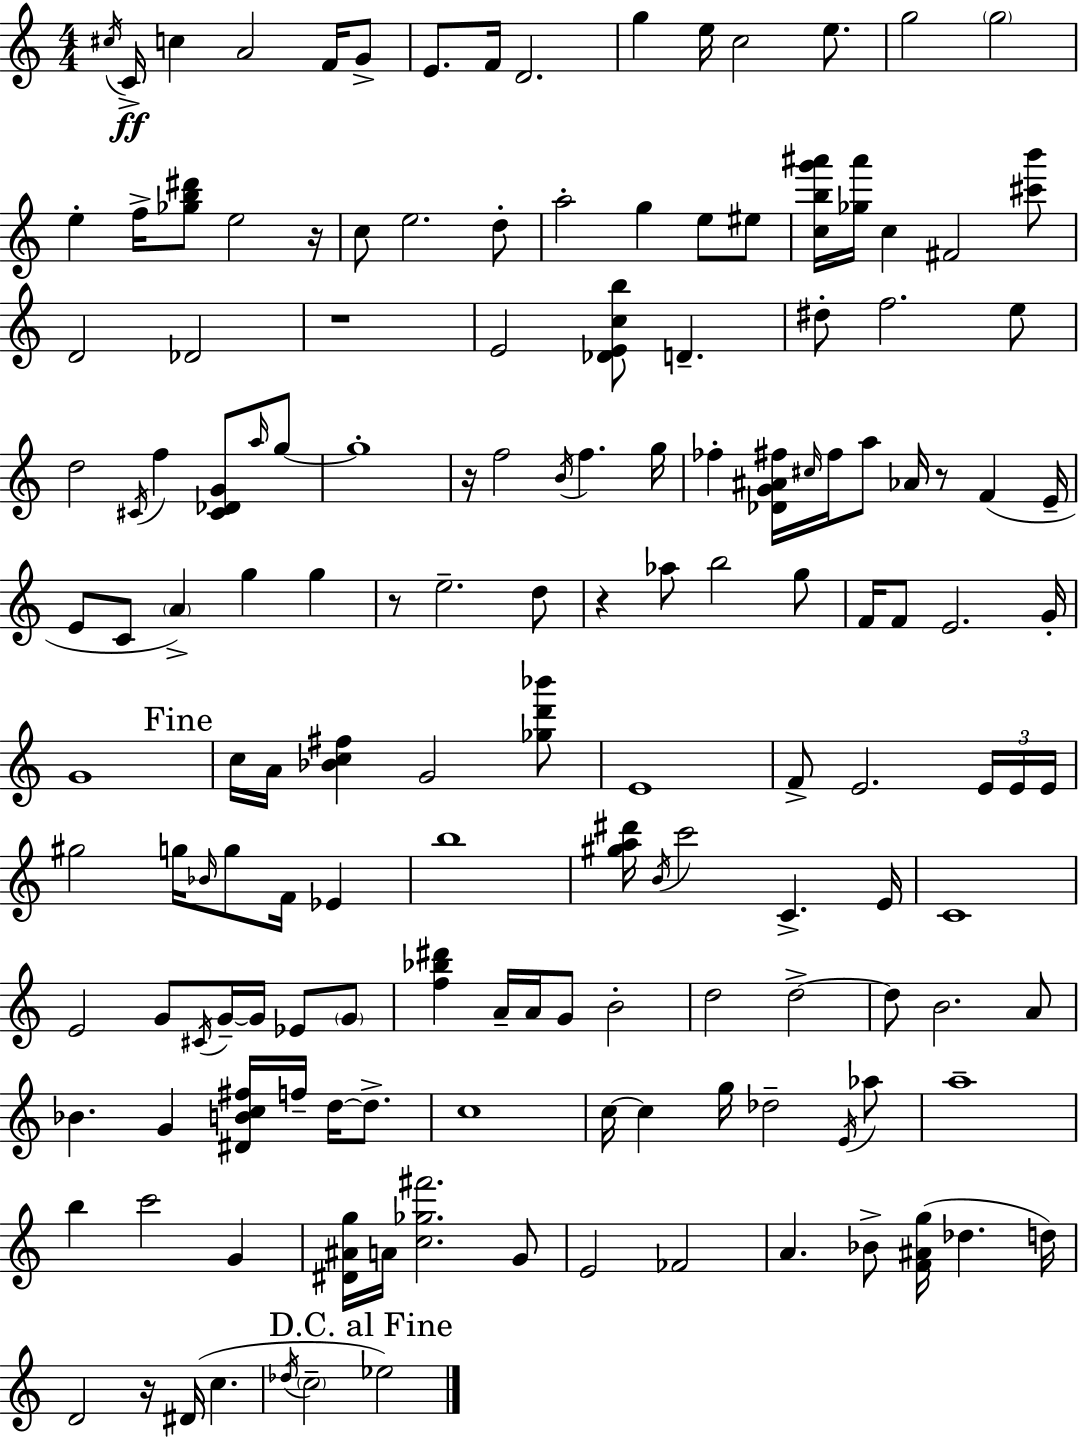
{
  \clef treble
  \numericTimeSignature
  \time 4/4
  \key c \major
  \acciaccatura { cis''16 }\ff c'16-> c''4 a'2 f'16 g'8-> | e'8. f'16 d'2. | g''4 e''16 c''2 e''8. | g''2 \parenthesize g''2 | \break e''4-. f''16-> <ges'' b'' dis'''>8 e''2 r16 | c''8 e''2. d''8-. | a''2-. g''4 e''8 eis''8 | <c'' b'' g''' ais'''>16 <ges'' ais'''>16 c''4 fis'2 <cis''' b'''>8 | \break d'2 des'2 | r1 | e'2 <des' e' c'' b''>8 d'4.-- | dis''8-. f''2. e''8 | \break d''2 \acciaccatura { cis'16 } f''4 <cis' des' g'>8 \grace { a''16 } g''8~ | g''1-. | r16 f''2 \acciaccatura { b'16 } f''4. g''16 | fes''4-. <des' g' ais' fis''>16 \grace { cis''16 } fis''16 a''8 aes'16 r8 f'4( e'16-- | \break e'8 c'8 \parenthesize a'4->) g''4 g''4 | r8 e''2.-- d''8 | r4 aes''8 b''2 g''8 | f'16 f'8 e'2. g'16-. | \break g'1 | \once \override Score.RehearsalMark.break-visibility = #begin-of-line-invisible \once \override Score.RehearsalMark.self-alignment-X = #RIGHT \mark "Fine" c''16 a'16 <bes' c'' fis''>4 g'2 <ges'' d''' bes'''>8 | e'1 | f'8-> e'2. \tuplet 3/2 { e'16 e'16 e'16 } | \break gis''2 g''16 \grace { bes'16 } g''8 f'16 ees'4 | b''1 | <gis'' a'' dis'''>16 \acciaccatura { b'16 } c'''2 c'4.-> e'16 | c'1 | \break e'2 g'8 \acciaccatura { cis'16 } g'16--~ g'16 ees'8 \parenthesize g'8 | <f'' bes'' dis'''>4 a'16-- a'16 g'8 b'2-. | d''2 d''2->~ | d''8 b'2. a'8 | \break bes'4. g'4 <dis' b' c'' fis''>16 f''16-- d''16~ d''8.-> | c''1 | c''16~ c''4 g''16 des''2-- \acciaccatura { e'16 } aes''8 | a''1-- | \break b''4 c'''2 g'4 | <dis' ais' g''>16 a'16 <c'' ges'' fis'''>2. g'8 | e'2 fes'2 | a'4. bes'8-> <f' ais' g''>16( des''4. d''16) | \break d'2 r16 dis'16( c''4. | \acciaccatura { des''16 } \parenthesize c''2-- ees''2) | \once \override Score.RehearsalMark.break-visibility = #begin-of-line-invisible \once \override Score.RehearsalMark.self-alignment-X = #RIGHT \mark "D.C. al Fine" \bar "|."
}